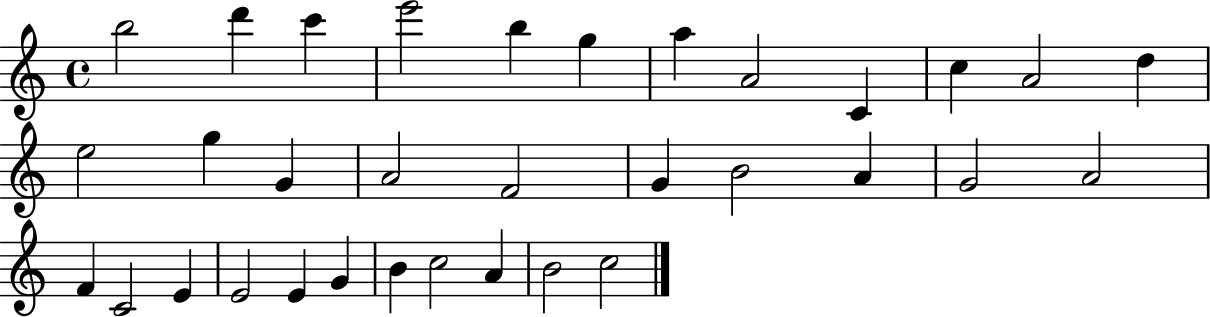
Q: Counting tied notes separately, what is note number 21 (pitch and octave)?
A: G4